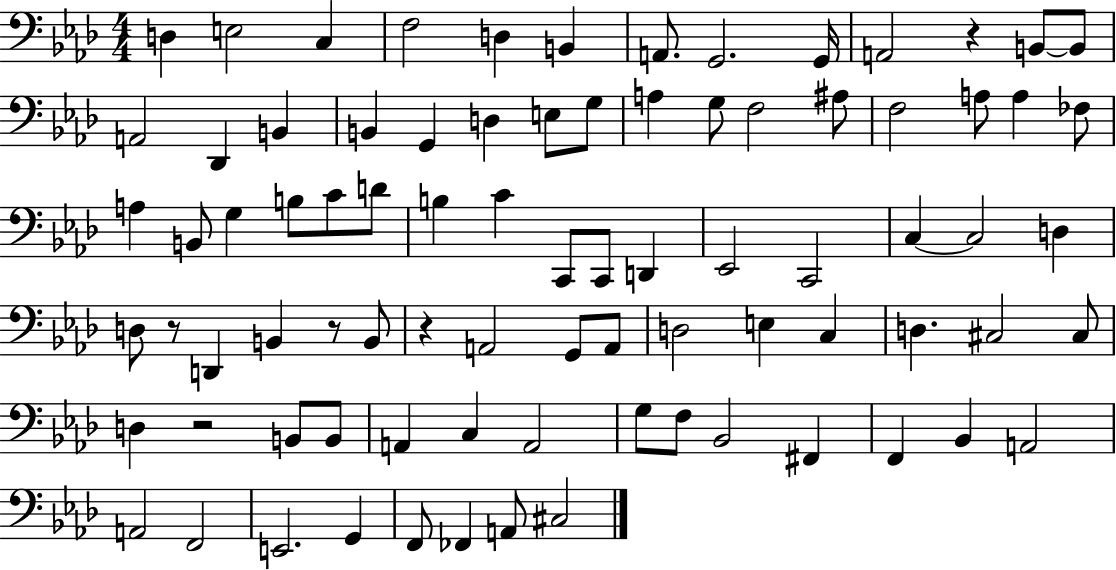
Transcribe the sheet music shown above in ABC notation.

X:1
T:
M:4/4
L:1/8
K:Ab clef=bass
=D,2 =E,4 C,2 | F,4 =D,2 =B,,2 | =A,,3/2 G,,6 G,,/2 | =A,,4 z2 =B,,- =B,, |
=A,,4 D,,2 =B,,2 | =B,,2 G,,2 =D,2 =E, G, | =A,2 G, F,4 ^A, | F,4 =A, =A,2 _F, |
=A,2 =B,, G,2 =B, C =D | =B,2 C2 C,, C,, =D,,2 | E,,4 C,,4 | C,2- C,4 =D,2 |
=D, z =D,,2 =B,,2 z =B,, | z2 =A,,4 G,, =A,, | =D,4 =E,2 C,2 | =D,3 ^C,4 ^C, |
=D,2 z4 =B,, =B,, | =A,,2 C,2 =A,,4 | G, F, B,,4 ^F,,2 | F,,2 B,,2 =A,,4 |
=A,,4 F,,4 | =E,,6 G,,2 | F,, _F,,2 =A,, ^C,4 |]